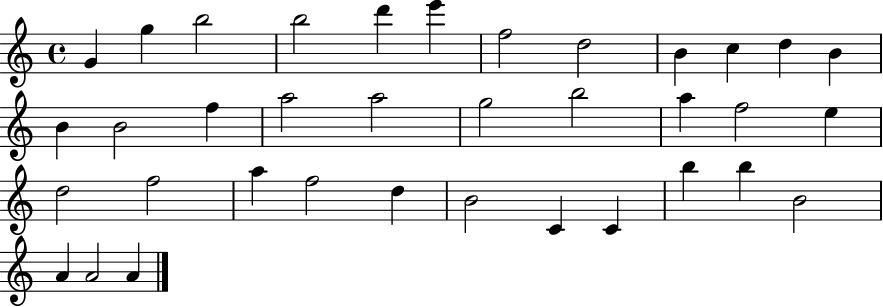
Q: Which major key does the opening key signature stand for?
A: C major